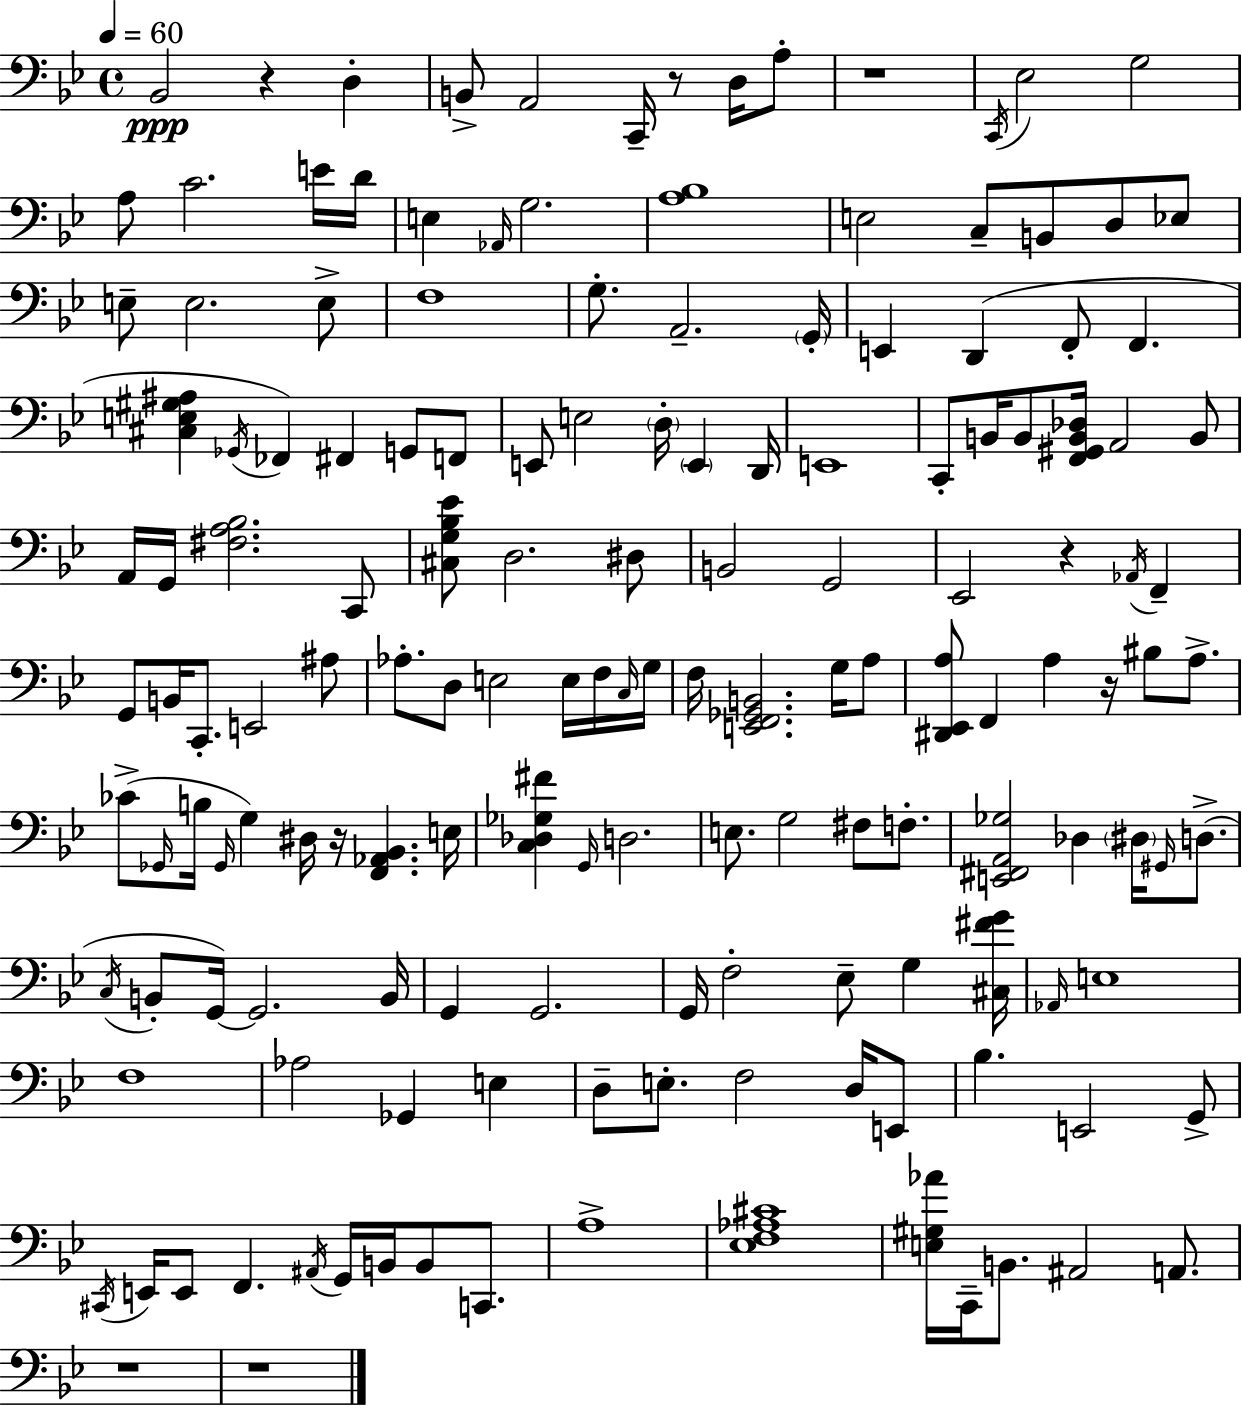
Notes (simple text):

Bb2/h R/q D3/q B2/e A2/h C2/s R/e D3/s A3/e R/w {C2/s} Eb3/h G3/h A3/e C4/h. E4/s D4/s E3/q {Ab2/s} G3/h. [A3,Bb3]/w E3/h C3/e B2/e D3/e Eb3/e E3/e E3/h. E3/e F3/w G3/e. A2/h. G2/s E2/q D2/q F2/e F2/q. [C#3,E3,G#3,A#3]/q {Gb2/s} Fb2/q F#2/q G2/e F2/e E2/e E3/h D3/s E2/q D2/s E2/w C2/e B2/s B2/e [F2,G#2,B2,Db3]/s A2/h B2/e A2/s G2/s [F#3,A3,Bb3]/h. C2/e [C#3,G3,Bb3,Eb4]/e D3/h. D#3/e B2/h G2/h Eb2/h R/q {Ab2/s} F2/q G2/e B2/s C2/e. E2/h A#3/e Ab3/e. D3/e E3/h E3/s F3/s {C3/s} G3/s F3/s [E2,F2,Gb2,B2]/h. G3/s A3/e [D#2,Eb2,A3]/e F2/q A3/q R/s B#3/e A3/e. Cb4/e {Gb2/s} B3/s {Gb2/s} G3/q D#3/s R/s [F2,Ab2,Bb2]/q. E3/s [C3,Db3,Gb3,F#4]/q {G2/s} D3/h. E3/e. G3/h F#3/e F3/e. [E2,F#2,A2,Gb3]/h Db3/q D#3/s {G#2/s} D3/e. {C3/s} B2/e G2/s G2/h. B2/s G2/q G2/h. G2/s F3/h Eb3/e G3/q [C#3,F#4,G4]/s {Ab2/s} E3/w F3/w Ab3/h Gb2/q E3/q D3/e E3/e. F3/h D3/s E2/e Bb3/q. E2/h G2/e {C#2/s} E2/s E2/e F2/q. {A#2/s} G2/s B2/s B2/e C2/e. A3/w [Eb3,F3,Ab3,C#4]/w [E3,G#3,Ab4]/s C2/s B2/e. A#2/h A2/e. R/w R/w